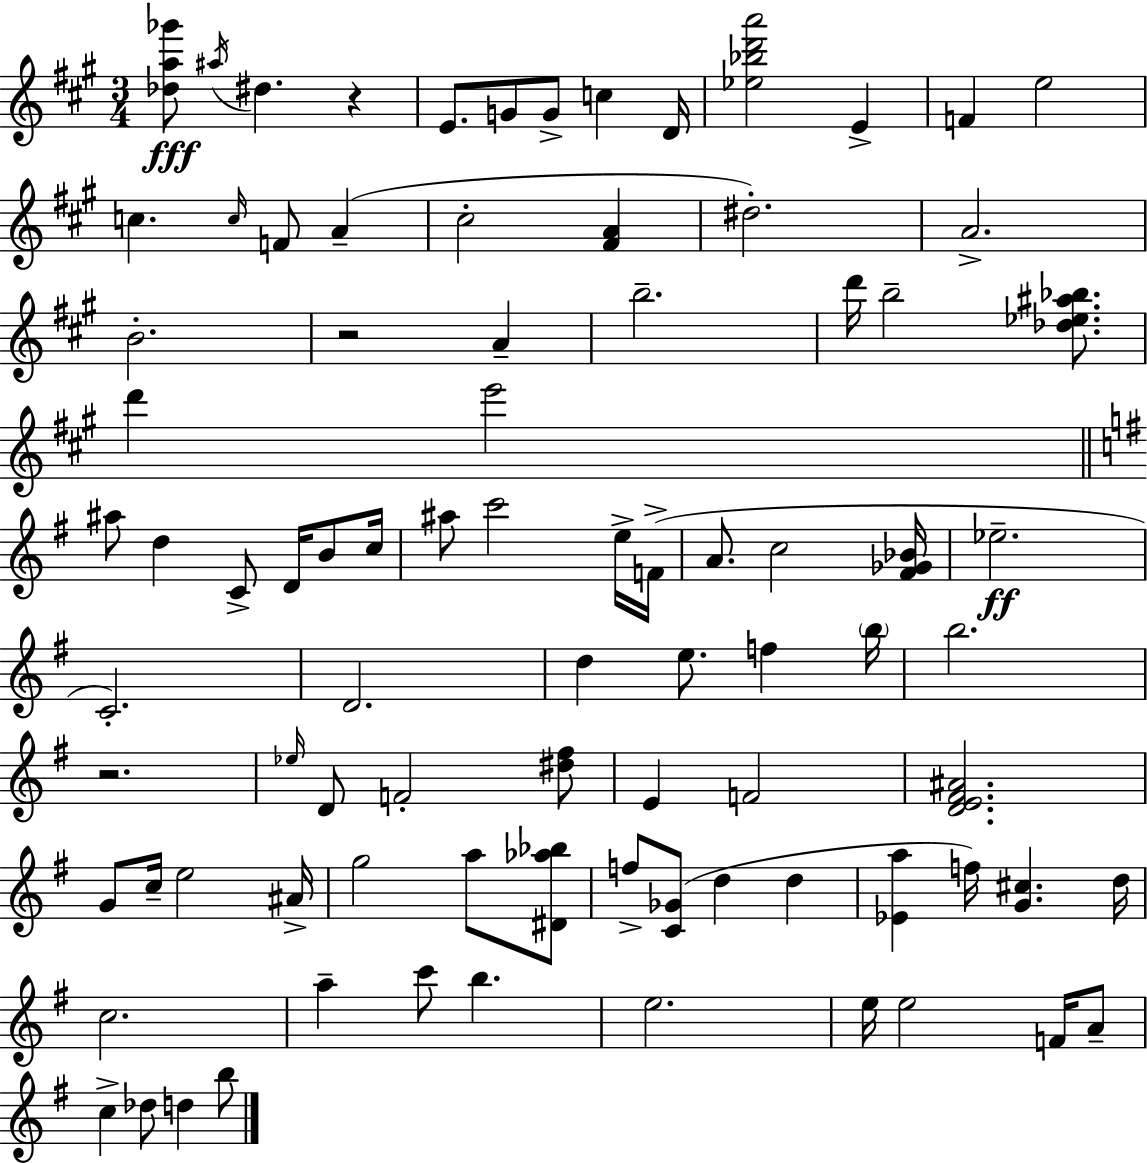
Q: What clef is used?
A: treble